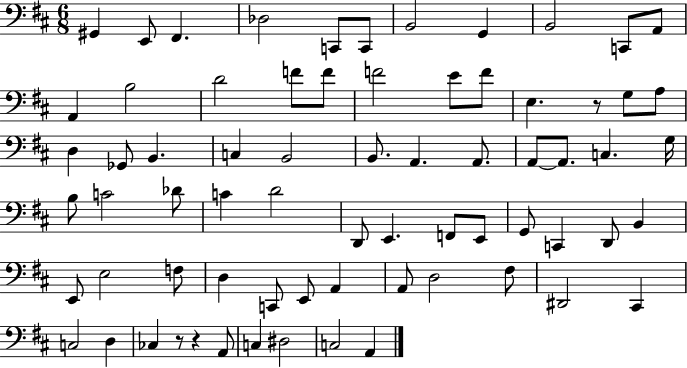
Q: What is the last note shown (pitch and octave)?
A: A2